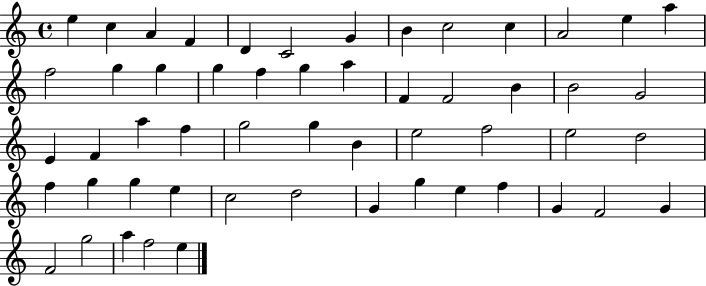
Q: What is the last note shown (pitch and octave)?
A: E5